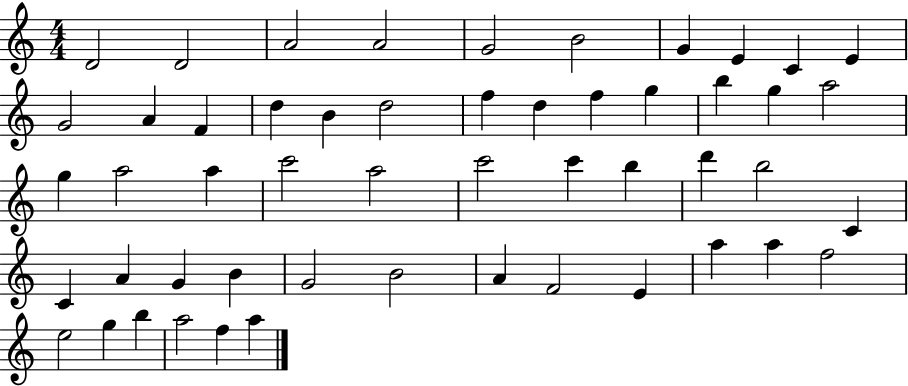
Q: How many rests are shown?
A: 0